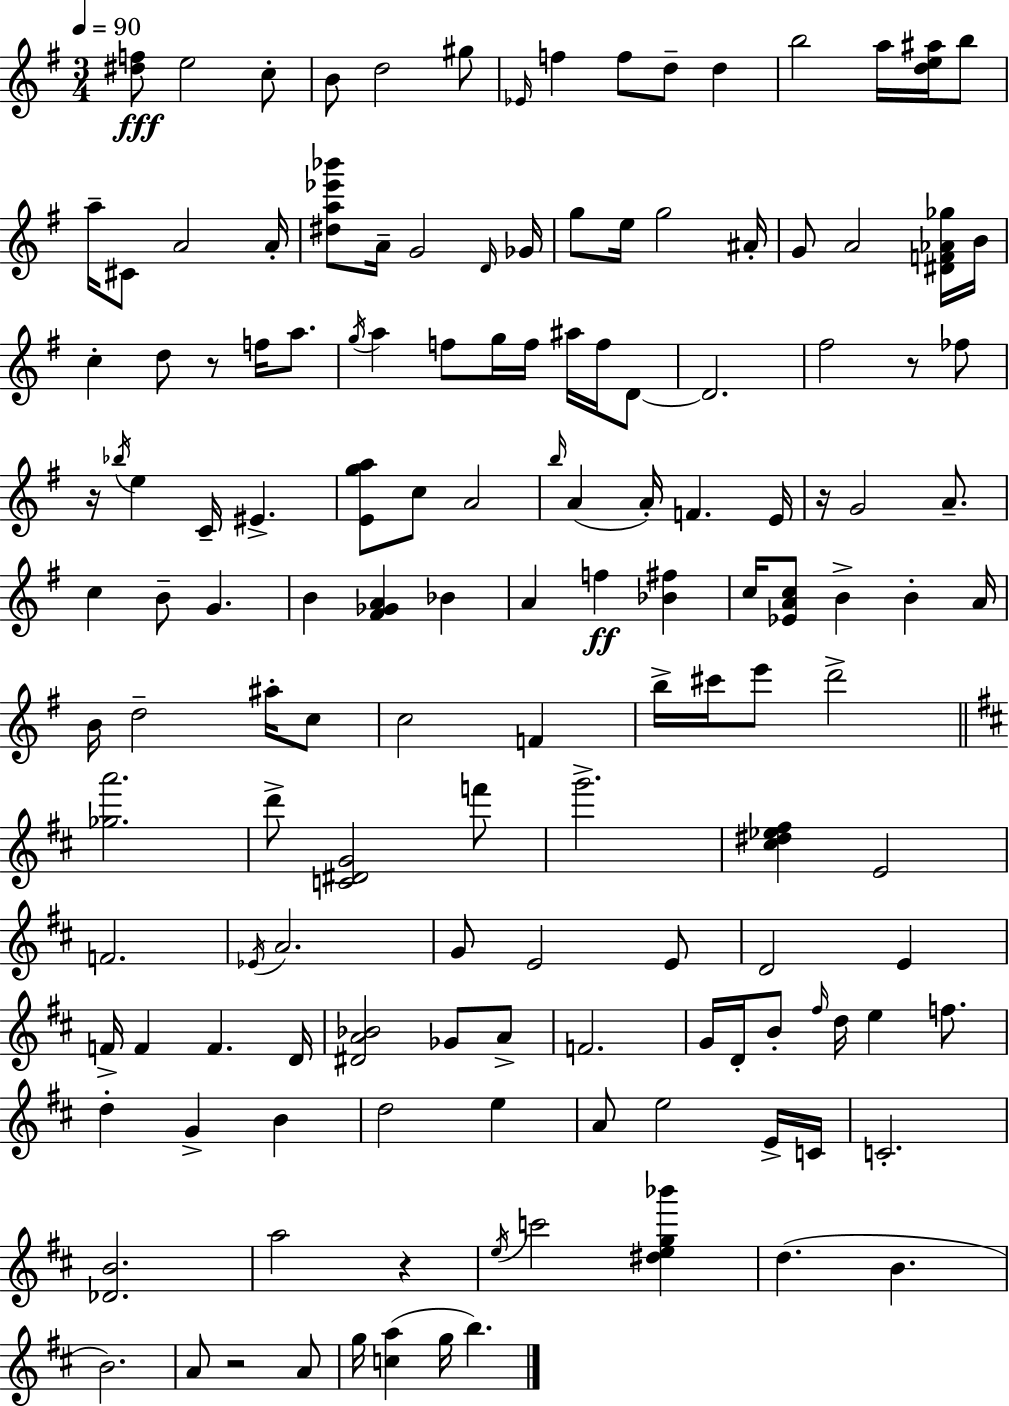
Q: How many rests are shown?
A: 6